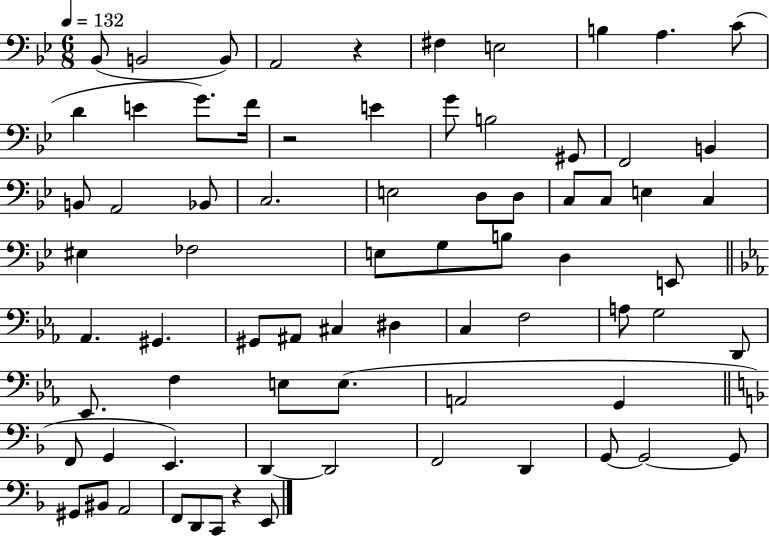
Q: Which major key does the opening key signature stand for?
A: Bb major